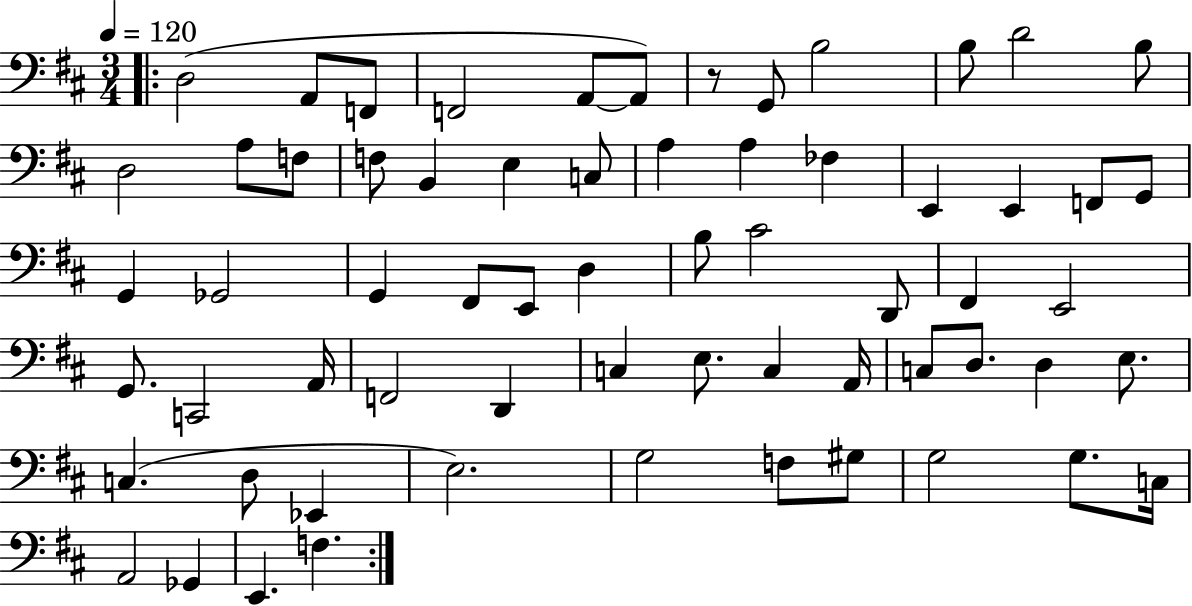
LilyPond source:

{
  \clef bass
  \numericTimeSignature
  \time 3/4
  \key d \major
  \tempo 4 = 120
  \repeat volta 2 { \bar ".|:" d2( a,8 f,8 | f,2 a,8~ a,8) | r8 g,8 b2 | b8 d'2 b8 | \break d2 a8 f8 | f8 b,4 e4 c8 | a4 a4 fes4 | e,4 e,4 f,8 g,8 | \break g,4 ges,2 | g,4 fis,8 e,8 d4 | b8 cis'2 d,8 | fis,4 e,2 | \break g,8. c,2 a,16 | f,2 d,4 | c4 e8. c4 a,16 | c8 d8. d4 e8. | \break c4.( d8 ees,4 | e2.) | g2 f8 gis8 | g2 g8. c16 | \break a,2 ges,4 | e,4. f4. | }
}